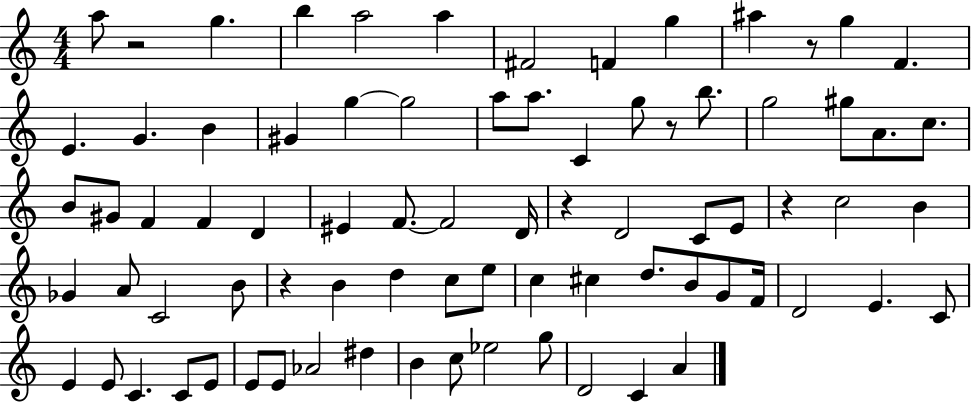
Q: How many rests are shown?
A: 6